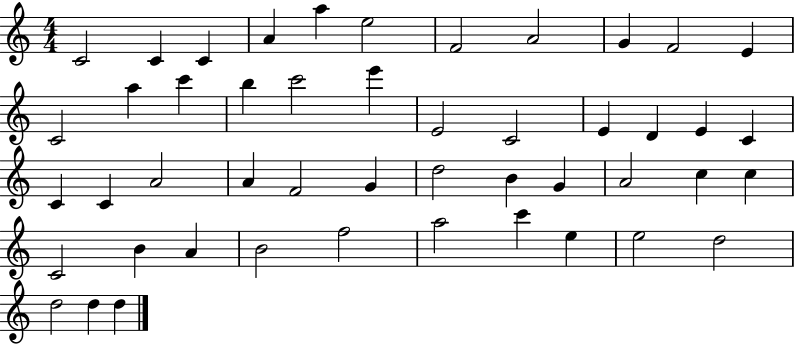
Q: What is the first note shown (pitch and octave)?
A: C4